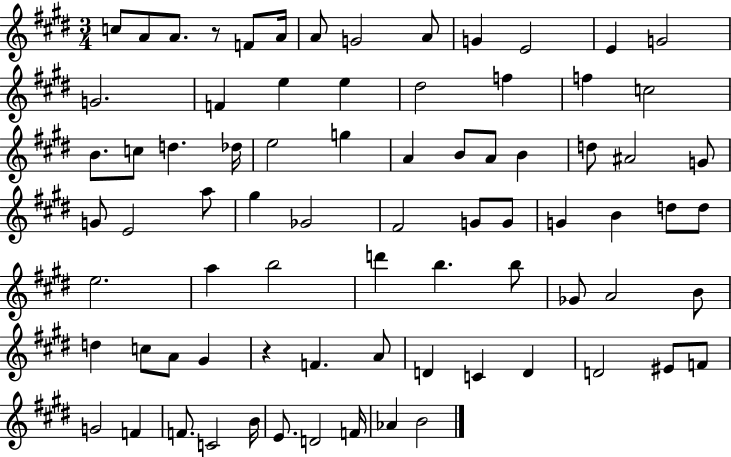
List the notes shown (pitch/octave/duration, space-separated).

C5/e A4/e A4/e. R/e F4/e A4/s A4/e G4/h A4/e G4/q E4/h E4/q G4/h G4/h. F4/q E5/q E5/q D#5/h F5/q F5/q C5/h B4/e. C5/e D5/q. Db5/s E5/h G5/q A4/q B4/e A4/e B4/q D5/e A#4/h G4/e G4/e E4/h A5/e G#5/q Gb4/h F#4/h G4/e G4/e G4/q B4/q D5/e D5/e E5/h. A5/q B5/h D6/q B5/q. B5/e Gb4/e A4/h B4/e D5/q C5/e A4/e G#4/q R/q F4/q. A4/e D4/q C4/q D4/q D4/h E#4/e F4/e G4/h F4/q F4/e. C4/h B4/s E4/e. D4/h F4/s Ab4/q B4/h